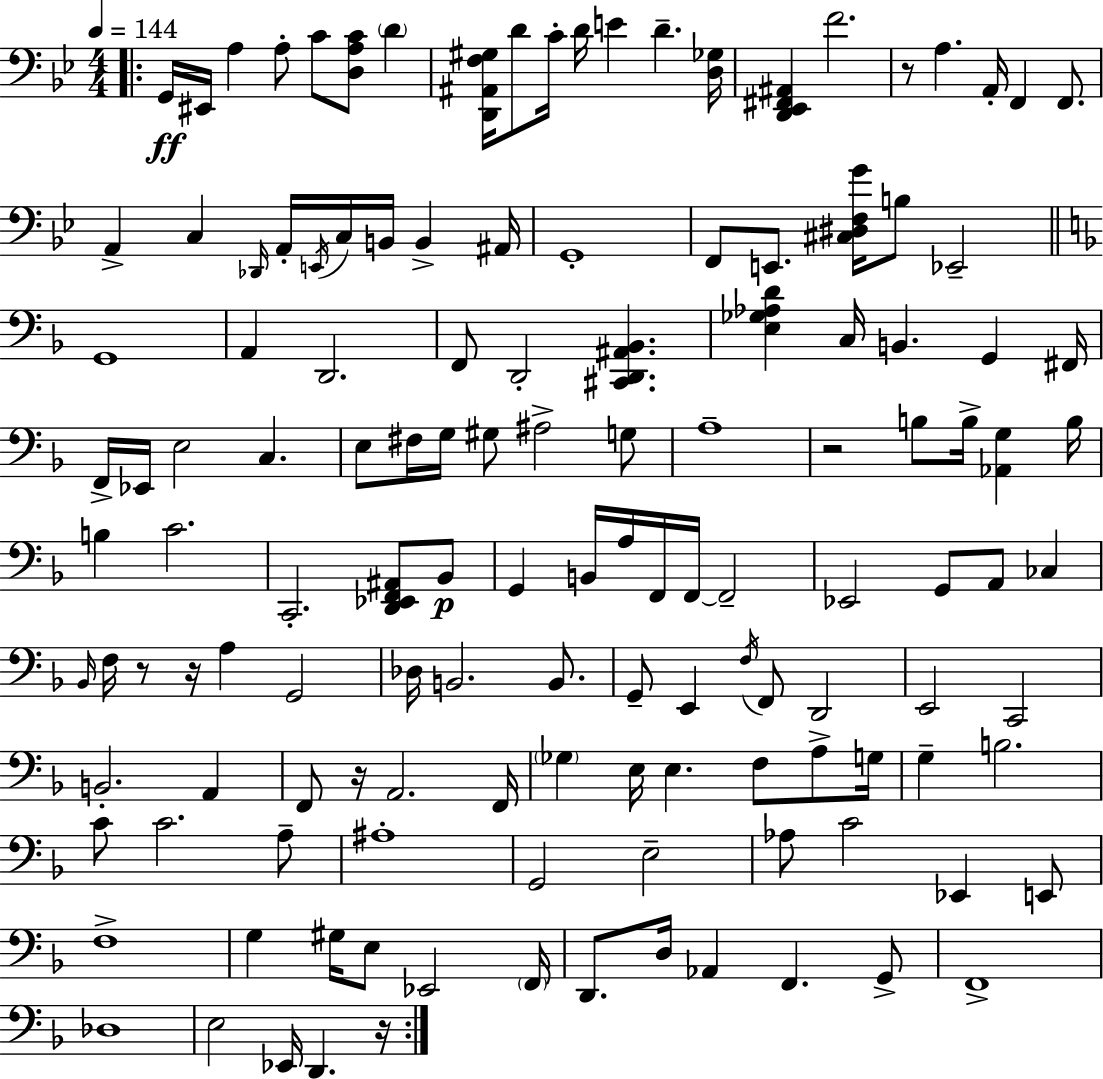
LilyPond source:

{
  \clef bass
  \numericTimeSignature
  \time 4/4
  \key g \minor
  \tempo 4 = 144
  \repeat volta 2 { \bar ".|:" g,16\ff eis,16 a4 a8-. c'8 <d a c'>8 \parenthesize d'4 | <d, ais, f gis>16 d'8 c'16-. d'16 e'4 d'4.-- <d ges>16 | <d, ees, fis, ais,>4 f'2. | r8 a4. a,16-. f,4 f,8. | \break a,4-> c4 \grace { des,16 } a,16-. \acciaccatura { e,16 } c16 b,16 b,4-> ais,16 | g,1-. | f,8 e,8. <cis dis f g'>16 b8 ees,2-- | \bar "||" \break \key d \minor g,1 | a,4 d,2. | f,8 d,2-. <cis, d, ais, bes,>4. | <e ges aes d'>4 c16 b,4. g,4 fis,16 | \break f,16-> ees,16 e2 c4. | e8 fis16 g16 gis8 ais2-> g8 | a1-- | r2 b8 b16-> <aes, g>4 b16 | \break b4 c'2. | c,2.-. <d, ees, f, ais,>8 bes,8\p | g,4 b,16 a16 f,16 f,16~ f,2-- | ees,2 g,8 a,8 ces4 | \break \grace { bes,16 } f16 r8 r16 a4 g,2 | des16 b,2. b,8. | g,8-- e,4 \acciaccatura { f16 } f,8 d,2 | e,2 c,2 | \break b,2.-. a,4 | f,8 r16 a,2. f,16 | \parenthesize ges4 e16 e4. f8 a8-> g16 | g4-- b2. | \break c'8 c'2. a8-- | ais1-. | g,2 e2-- | aes8 c'2 ees,4 e,8 | \break f1-> | g4 gis16 e8 ees,2 \parenthesize f,16 | d,8. d16 aes,4 f,4. g,8-> | f,1-> | \break des1 | e2 ees,16 d,4. r16 | }
}